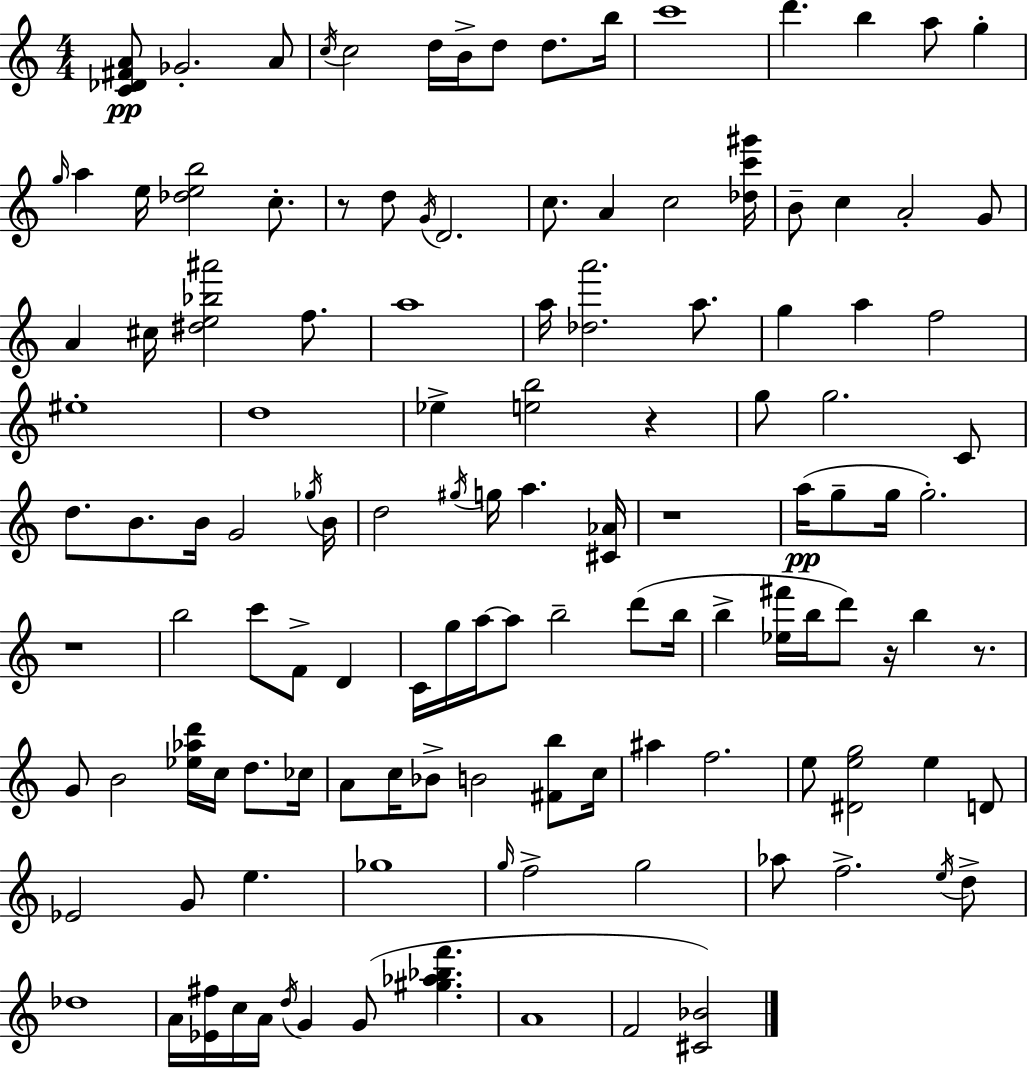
{
  \clef treble
  \numericTimeSignature
  \time 4/4
  \key a \minor
  <c' des' fis' a'>8\pp ges'2.-. a'8 | \acciaccatura { c''16 } c''2 d''16 b'16-> d''8 d''8. b''16 | c'''1 | d'''4. b''4 a''8 g''4-. | \break \grace { g''16 } a''4 e''16 <des'' e'' b''>2 c''8.-. | r8 d''8 \acciaccatura { g'16 } d'2. | c''8. a'4 c''2 <des'' c''' gis'''>16 | b'8-- c''4 a'2-. g'8 | \break a'4 cis''16 <dis'' e'' bes'' ais'''>2 f''8. | a''1 | a''16 <des'' a'''>2. a''8. | g''4 a''4 f''2 | \break eis''1-. | d''1 | ees''4-> <e'' b''>2 r4 | g''8 g''2. c'8 | \break d''8. b'8. b'16 g'2 \acciaccatura { ges''16 } b'16 | d''2 \acciaccatura { gis''16 } g''16 a''4. <cis' aes'>16 | r1 | a''16(\pp g''8-- g''16 g''2.-.) | \break r1 | b''2 c'''8 f'8-> d'4 | c'16 g''16 a''16~ a''8 b''2-- d'''8( b''16 | b''4-> <ees'' fis'''>16 b''16 d'''8) r16 b''4 r8. | \break g'8 b'2 <ees'' aes'' d'''>16 c''16 d''8. ces''16 | a'8 c''16 bes'8-> b'2 <fis' b''>8 c''16 | ais''4 f''2. | e''8 <dis' e'' g''>2 e''4 d'8 | \break ees'2 g'8 e''4. | ges''1 | \grace { g''16 } f''2-> g''2 | aes''8 f''2.-> \acciaccatura { e''16 } d''8-> | \break des''1 | a'16 <ees' fis''>16 c''16 a'16 \acciaccatura { d''16 } g'4 g'8( <gis'' aes'' bes'' f'''>4. | a'1 | f'2 <cis' bes'>2) | \break \bar "|."
}